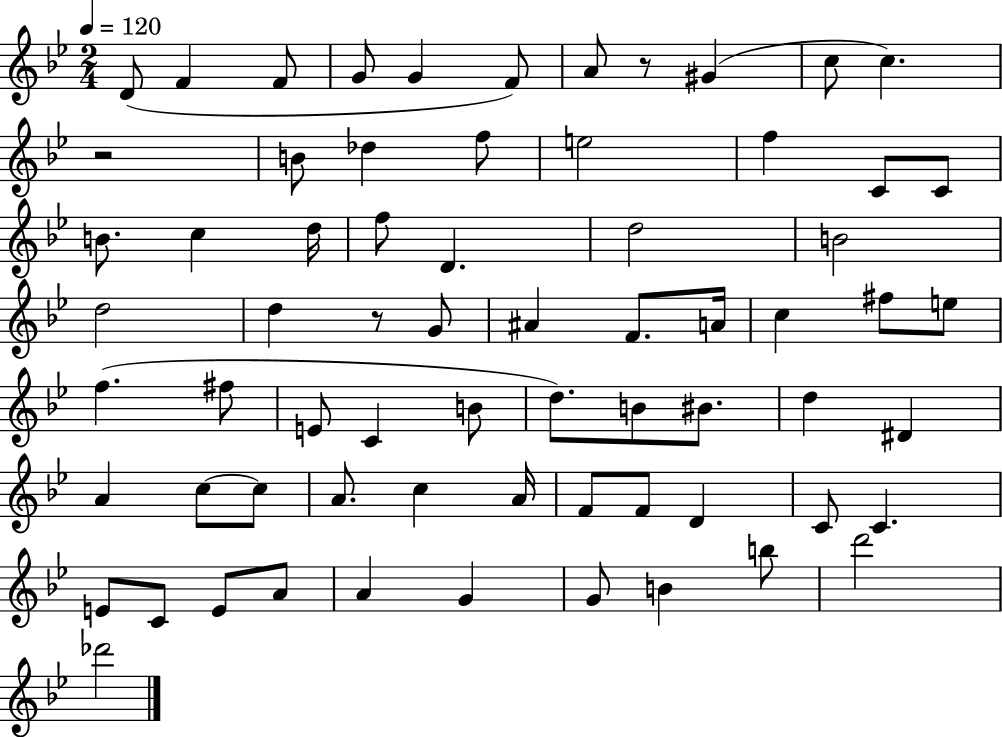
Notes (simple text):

D4/e F4/q F4/e G4/e G4/q F4/e A4/e R/e G#4/q C5/e C5/q. R/h B4/e Db5/q F5/e E5/h F5/q C4/e C4/e B4/e. C5/q D5/s F5/e D4/q. D5/h B4/h D5/h D5/q R/e G4/e A#4/q F4/e. A4/s C5/q F#5/e E5/e F5/q. F#5/e E4/e C4/q B4/e D5/e. B4/e B#4/e. D5/q D#4/q A4/q C5/e C5/e A4/e. C5/q A4/s F4/e F4/e D4/q C4/e C4/q. E4/e C4/e E4/e A4/e A4/q G4/q G4/e B4/q B5/e D6/h Db6/h